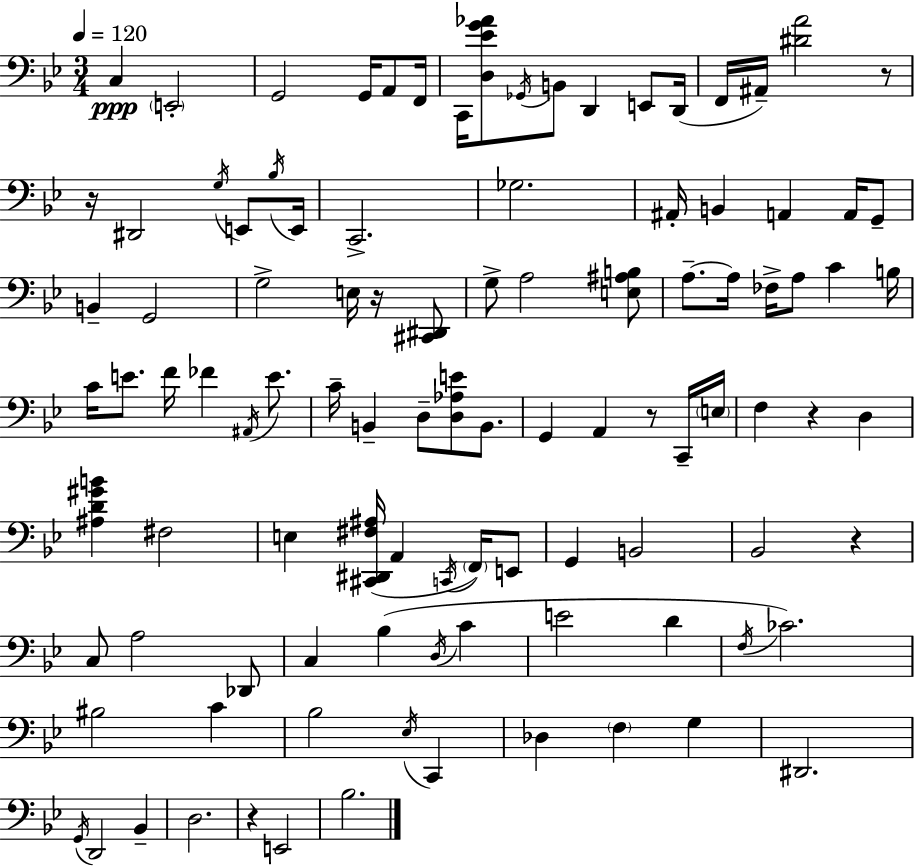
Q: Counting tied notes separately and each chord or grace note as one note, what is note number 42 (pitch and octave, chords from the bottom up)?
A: B3